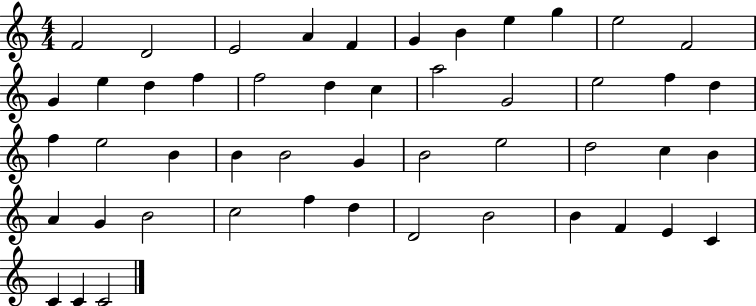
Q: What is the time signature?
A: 4/4